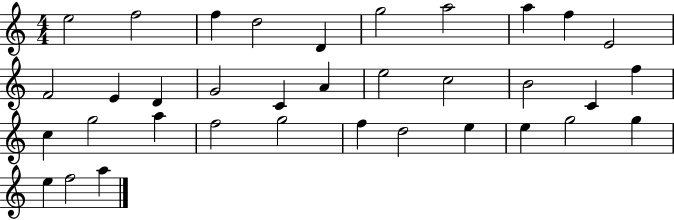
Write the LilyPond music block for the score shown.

{
  \clef treble
  \numericTimeSignature
  \time 4/4
  \key c \major
  e''2 f''2 | f''4 d''2 d'4 | g''2 a''2 | a''4 f''4 e'2 | \break f'2 e'4 d'4 | g'2 c'4 a'4 | e''2 c''2 | b'2 c'4 f''4 | \break c''4 g''2 a''4 | f''2 g''2 | f''4 d''2 e''4 | e''4 g''2 g''4 | \break e''4 f''2 a''4 | \bar "|."
}